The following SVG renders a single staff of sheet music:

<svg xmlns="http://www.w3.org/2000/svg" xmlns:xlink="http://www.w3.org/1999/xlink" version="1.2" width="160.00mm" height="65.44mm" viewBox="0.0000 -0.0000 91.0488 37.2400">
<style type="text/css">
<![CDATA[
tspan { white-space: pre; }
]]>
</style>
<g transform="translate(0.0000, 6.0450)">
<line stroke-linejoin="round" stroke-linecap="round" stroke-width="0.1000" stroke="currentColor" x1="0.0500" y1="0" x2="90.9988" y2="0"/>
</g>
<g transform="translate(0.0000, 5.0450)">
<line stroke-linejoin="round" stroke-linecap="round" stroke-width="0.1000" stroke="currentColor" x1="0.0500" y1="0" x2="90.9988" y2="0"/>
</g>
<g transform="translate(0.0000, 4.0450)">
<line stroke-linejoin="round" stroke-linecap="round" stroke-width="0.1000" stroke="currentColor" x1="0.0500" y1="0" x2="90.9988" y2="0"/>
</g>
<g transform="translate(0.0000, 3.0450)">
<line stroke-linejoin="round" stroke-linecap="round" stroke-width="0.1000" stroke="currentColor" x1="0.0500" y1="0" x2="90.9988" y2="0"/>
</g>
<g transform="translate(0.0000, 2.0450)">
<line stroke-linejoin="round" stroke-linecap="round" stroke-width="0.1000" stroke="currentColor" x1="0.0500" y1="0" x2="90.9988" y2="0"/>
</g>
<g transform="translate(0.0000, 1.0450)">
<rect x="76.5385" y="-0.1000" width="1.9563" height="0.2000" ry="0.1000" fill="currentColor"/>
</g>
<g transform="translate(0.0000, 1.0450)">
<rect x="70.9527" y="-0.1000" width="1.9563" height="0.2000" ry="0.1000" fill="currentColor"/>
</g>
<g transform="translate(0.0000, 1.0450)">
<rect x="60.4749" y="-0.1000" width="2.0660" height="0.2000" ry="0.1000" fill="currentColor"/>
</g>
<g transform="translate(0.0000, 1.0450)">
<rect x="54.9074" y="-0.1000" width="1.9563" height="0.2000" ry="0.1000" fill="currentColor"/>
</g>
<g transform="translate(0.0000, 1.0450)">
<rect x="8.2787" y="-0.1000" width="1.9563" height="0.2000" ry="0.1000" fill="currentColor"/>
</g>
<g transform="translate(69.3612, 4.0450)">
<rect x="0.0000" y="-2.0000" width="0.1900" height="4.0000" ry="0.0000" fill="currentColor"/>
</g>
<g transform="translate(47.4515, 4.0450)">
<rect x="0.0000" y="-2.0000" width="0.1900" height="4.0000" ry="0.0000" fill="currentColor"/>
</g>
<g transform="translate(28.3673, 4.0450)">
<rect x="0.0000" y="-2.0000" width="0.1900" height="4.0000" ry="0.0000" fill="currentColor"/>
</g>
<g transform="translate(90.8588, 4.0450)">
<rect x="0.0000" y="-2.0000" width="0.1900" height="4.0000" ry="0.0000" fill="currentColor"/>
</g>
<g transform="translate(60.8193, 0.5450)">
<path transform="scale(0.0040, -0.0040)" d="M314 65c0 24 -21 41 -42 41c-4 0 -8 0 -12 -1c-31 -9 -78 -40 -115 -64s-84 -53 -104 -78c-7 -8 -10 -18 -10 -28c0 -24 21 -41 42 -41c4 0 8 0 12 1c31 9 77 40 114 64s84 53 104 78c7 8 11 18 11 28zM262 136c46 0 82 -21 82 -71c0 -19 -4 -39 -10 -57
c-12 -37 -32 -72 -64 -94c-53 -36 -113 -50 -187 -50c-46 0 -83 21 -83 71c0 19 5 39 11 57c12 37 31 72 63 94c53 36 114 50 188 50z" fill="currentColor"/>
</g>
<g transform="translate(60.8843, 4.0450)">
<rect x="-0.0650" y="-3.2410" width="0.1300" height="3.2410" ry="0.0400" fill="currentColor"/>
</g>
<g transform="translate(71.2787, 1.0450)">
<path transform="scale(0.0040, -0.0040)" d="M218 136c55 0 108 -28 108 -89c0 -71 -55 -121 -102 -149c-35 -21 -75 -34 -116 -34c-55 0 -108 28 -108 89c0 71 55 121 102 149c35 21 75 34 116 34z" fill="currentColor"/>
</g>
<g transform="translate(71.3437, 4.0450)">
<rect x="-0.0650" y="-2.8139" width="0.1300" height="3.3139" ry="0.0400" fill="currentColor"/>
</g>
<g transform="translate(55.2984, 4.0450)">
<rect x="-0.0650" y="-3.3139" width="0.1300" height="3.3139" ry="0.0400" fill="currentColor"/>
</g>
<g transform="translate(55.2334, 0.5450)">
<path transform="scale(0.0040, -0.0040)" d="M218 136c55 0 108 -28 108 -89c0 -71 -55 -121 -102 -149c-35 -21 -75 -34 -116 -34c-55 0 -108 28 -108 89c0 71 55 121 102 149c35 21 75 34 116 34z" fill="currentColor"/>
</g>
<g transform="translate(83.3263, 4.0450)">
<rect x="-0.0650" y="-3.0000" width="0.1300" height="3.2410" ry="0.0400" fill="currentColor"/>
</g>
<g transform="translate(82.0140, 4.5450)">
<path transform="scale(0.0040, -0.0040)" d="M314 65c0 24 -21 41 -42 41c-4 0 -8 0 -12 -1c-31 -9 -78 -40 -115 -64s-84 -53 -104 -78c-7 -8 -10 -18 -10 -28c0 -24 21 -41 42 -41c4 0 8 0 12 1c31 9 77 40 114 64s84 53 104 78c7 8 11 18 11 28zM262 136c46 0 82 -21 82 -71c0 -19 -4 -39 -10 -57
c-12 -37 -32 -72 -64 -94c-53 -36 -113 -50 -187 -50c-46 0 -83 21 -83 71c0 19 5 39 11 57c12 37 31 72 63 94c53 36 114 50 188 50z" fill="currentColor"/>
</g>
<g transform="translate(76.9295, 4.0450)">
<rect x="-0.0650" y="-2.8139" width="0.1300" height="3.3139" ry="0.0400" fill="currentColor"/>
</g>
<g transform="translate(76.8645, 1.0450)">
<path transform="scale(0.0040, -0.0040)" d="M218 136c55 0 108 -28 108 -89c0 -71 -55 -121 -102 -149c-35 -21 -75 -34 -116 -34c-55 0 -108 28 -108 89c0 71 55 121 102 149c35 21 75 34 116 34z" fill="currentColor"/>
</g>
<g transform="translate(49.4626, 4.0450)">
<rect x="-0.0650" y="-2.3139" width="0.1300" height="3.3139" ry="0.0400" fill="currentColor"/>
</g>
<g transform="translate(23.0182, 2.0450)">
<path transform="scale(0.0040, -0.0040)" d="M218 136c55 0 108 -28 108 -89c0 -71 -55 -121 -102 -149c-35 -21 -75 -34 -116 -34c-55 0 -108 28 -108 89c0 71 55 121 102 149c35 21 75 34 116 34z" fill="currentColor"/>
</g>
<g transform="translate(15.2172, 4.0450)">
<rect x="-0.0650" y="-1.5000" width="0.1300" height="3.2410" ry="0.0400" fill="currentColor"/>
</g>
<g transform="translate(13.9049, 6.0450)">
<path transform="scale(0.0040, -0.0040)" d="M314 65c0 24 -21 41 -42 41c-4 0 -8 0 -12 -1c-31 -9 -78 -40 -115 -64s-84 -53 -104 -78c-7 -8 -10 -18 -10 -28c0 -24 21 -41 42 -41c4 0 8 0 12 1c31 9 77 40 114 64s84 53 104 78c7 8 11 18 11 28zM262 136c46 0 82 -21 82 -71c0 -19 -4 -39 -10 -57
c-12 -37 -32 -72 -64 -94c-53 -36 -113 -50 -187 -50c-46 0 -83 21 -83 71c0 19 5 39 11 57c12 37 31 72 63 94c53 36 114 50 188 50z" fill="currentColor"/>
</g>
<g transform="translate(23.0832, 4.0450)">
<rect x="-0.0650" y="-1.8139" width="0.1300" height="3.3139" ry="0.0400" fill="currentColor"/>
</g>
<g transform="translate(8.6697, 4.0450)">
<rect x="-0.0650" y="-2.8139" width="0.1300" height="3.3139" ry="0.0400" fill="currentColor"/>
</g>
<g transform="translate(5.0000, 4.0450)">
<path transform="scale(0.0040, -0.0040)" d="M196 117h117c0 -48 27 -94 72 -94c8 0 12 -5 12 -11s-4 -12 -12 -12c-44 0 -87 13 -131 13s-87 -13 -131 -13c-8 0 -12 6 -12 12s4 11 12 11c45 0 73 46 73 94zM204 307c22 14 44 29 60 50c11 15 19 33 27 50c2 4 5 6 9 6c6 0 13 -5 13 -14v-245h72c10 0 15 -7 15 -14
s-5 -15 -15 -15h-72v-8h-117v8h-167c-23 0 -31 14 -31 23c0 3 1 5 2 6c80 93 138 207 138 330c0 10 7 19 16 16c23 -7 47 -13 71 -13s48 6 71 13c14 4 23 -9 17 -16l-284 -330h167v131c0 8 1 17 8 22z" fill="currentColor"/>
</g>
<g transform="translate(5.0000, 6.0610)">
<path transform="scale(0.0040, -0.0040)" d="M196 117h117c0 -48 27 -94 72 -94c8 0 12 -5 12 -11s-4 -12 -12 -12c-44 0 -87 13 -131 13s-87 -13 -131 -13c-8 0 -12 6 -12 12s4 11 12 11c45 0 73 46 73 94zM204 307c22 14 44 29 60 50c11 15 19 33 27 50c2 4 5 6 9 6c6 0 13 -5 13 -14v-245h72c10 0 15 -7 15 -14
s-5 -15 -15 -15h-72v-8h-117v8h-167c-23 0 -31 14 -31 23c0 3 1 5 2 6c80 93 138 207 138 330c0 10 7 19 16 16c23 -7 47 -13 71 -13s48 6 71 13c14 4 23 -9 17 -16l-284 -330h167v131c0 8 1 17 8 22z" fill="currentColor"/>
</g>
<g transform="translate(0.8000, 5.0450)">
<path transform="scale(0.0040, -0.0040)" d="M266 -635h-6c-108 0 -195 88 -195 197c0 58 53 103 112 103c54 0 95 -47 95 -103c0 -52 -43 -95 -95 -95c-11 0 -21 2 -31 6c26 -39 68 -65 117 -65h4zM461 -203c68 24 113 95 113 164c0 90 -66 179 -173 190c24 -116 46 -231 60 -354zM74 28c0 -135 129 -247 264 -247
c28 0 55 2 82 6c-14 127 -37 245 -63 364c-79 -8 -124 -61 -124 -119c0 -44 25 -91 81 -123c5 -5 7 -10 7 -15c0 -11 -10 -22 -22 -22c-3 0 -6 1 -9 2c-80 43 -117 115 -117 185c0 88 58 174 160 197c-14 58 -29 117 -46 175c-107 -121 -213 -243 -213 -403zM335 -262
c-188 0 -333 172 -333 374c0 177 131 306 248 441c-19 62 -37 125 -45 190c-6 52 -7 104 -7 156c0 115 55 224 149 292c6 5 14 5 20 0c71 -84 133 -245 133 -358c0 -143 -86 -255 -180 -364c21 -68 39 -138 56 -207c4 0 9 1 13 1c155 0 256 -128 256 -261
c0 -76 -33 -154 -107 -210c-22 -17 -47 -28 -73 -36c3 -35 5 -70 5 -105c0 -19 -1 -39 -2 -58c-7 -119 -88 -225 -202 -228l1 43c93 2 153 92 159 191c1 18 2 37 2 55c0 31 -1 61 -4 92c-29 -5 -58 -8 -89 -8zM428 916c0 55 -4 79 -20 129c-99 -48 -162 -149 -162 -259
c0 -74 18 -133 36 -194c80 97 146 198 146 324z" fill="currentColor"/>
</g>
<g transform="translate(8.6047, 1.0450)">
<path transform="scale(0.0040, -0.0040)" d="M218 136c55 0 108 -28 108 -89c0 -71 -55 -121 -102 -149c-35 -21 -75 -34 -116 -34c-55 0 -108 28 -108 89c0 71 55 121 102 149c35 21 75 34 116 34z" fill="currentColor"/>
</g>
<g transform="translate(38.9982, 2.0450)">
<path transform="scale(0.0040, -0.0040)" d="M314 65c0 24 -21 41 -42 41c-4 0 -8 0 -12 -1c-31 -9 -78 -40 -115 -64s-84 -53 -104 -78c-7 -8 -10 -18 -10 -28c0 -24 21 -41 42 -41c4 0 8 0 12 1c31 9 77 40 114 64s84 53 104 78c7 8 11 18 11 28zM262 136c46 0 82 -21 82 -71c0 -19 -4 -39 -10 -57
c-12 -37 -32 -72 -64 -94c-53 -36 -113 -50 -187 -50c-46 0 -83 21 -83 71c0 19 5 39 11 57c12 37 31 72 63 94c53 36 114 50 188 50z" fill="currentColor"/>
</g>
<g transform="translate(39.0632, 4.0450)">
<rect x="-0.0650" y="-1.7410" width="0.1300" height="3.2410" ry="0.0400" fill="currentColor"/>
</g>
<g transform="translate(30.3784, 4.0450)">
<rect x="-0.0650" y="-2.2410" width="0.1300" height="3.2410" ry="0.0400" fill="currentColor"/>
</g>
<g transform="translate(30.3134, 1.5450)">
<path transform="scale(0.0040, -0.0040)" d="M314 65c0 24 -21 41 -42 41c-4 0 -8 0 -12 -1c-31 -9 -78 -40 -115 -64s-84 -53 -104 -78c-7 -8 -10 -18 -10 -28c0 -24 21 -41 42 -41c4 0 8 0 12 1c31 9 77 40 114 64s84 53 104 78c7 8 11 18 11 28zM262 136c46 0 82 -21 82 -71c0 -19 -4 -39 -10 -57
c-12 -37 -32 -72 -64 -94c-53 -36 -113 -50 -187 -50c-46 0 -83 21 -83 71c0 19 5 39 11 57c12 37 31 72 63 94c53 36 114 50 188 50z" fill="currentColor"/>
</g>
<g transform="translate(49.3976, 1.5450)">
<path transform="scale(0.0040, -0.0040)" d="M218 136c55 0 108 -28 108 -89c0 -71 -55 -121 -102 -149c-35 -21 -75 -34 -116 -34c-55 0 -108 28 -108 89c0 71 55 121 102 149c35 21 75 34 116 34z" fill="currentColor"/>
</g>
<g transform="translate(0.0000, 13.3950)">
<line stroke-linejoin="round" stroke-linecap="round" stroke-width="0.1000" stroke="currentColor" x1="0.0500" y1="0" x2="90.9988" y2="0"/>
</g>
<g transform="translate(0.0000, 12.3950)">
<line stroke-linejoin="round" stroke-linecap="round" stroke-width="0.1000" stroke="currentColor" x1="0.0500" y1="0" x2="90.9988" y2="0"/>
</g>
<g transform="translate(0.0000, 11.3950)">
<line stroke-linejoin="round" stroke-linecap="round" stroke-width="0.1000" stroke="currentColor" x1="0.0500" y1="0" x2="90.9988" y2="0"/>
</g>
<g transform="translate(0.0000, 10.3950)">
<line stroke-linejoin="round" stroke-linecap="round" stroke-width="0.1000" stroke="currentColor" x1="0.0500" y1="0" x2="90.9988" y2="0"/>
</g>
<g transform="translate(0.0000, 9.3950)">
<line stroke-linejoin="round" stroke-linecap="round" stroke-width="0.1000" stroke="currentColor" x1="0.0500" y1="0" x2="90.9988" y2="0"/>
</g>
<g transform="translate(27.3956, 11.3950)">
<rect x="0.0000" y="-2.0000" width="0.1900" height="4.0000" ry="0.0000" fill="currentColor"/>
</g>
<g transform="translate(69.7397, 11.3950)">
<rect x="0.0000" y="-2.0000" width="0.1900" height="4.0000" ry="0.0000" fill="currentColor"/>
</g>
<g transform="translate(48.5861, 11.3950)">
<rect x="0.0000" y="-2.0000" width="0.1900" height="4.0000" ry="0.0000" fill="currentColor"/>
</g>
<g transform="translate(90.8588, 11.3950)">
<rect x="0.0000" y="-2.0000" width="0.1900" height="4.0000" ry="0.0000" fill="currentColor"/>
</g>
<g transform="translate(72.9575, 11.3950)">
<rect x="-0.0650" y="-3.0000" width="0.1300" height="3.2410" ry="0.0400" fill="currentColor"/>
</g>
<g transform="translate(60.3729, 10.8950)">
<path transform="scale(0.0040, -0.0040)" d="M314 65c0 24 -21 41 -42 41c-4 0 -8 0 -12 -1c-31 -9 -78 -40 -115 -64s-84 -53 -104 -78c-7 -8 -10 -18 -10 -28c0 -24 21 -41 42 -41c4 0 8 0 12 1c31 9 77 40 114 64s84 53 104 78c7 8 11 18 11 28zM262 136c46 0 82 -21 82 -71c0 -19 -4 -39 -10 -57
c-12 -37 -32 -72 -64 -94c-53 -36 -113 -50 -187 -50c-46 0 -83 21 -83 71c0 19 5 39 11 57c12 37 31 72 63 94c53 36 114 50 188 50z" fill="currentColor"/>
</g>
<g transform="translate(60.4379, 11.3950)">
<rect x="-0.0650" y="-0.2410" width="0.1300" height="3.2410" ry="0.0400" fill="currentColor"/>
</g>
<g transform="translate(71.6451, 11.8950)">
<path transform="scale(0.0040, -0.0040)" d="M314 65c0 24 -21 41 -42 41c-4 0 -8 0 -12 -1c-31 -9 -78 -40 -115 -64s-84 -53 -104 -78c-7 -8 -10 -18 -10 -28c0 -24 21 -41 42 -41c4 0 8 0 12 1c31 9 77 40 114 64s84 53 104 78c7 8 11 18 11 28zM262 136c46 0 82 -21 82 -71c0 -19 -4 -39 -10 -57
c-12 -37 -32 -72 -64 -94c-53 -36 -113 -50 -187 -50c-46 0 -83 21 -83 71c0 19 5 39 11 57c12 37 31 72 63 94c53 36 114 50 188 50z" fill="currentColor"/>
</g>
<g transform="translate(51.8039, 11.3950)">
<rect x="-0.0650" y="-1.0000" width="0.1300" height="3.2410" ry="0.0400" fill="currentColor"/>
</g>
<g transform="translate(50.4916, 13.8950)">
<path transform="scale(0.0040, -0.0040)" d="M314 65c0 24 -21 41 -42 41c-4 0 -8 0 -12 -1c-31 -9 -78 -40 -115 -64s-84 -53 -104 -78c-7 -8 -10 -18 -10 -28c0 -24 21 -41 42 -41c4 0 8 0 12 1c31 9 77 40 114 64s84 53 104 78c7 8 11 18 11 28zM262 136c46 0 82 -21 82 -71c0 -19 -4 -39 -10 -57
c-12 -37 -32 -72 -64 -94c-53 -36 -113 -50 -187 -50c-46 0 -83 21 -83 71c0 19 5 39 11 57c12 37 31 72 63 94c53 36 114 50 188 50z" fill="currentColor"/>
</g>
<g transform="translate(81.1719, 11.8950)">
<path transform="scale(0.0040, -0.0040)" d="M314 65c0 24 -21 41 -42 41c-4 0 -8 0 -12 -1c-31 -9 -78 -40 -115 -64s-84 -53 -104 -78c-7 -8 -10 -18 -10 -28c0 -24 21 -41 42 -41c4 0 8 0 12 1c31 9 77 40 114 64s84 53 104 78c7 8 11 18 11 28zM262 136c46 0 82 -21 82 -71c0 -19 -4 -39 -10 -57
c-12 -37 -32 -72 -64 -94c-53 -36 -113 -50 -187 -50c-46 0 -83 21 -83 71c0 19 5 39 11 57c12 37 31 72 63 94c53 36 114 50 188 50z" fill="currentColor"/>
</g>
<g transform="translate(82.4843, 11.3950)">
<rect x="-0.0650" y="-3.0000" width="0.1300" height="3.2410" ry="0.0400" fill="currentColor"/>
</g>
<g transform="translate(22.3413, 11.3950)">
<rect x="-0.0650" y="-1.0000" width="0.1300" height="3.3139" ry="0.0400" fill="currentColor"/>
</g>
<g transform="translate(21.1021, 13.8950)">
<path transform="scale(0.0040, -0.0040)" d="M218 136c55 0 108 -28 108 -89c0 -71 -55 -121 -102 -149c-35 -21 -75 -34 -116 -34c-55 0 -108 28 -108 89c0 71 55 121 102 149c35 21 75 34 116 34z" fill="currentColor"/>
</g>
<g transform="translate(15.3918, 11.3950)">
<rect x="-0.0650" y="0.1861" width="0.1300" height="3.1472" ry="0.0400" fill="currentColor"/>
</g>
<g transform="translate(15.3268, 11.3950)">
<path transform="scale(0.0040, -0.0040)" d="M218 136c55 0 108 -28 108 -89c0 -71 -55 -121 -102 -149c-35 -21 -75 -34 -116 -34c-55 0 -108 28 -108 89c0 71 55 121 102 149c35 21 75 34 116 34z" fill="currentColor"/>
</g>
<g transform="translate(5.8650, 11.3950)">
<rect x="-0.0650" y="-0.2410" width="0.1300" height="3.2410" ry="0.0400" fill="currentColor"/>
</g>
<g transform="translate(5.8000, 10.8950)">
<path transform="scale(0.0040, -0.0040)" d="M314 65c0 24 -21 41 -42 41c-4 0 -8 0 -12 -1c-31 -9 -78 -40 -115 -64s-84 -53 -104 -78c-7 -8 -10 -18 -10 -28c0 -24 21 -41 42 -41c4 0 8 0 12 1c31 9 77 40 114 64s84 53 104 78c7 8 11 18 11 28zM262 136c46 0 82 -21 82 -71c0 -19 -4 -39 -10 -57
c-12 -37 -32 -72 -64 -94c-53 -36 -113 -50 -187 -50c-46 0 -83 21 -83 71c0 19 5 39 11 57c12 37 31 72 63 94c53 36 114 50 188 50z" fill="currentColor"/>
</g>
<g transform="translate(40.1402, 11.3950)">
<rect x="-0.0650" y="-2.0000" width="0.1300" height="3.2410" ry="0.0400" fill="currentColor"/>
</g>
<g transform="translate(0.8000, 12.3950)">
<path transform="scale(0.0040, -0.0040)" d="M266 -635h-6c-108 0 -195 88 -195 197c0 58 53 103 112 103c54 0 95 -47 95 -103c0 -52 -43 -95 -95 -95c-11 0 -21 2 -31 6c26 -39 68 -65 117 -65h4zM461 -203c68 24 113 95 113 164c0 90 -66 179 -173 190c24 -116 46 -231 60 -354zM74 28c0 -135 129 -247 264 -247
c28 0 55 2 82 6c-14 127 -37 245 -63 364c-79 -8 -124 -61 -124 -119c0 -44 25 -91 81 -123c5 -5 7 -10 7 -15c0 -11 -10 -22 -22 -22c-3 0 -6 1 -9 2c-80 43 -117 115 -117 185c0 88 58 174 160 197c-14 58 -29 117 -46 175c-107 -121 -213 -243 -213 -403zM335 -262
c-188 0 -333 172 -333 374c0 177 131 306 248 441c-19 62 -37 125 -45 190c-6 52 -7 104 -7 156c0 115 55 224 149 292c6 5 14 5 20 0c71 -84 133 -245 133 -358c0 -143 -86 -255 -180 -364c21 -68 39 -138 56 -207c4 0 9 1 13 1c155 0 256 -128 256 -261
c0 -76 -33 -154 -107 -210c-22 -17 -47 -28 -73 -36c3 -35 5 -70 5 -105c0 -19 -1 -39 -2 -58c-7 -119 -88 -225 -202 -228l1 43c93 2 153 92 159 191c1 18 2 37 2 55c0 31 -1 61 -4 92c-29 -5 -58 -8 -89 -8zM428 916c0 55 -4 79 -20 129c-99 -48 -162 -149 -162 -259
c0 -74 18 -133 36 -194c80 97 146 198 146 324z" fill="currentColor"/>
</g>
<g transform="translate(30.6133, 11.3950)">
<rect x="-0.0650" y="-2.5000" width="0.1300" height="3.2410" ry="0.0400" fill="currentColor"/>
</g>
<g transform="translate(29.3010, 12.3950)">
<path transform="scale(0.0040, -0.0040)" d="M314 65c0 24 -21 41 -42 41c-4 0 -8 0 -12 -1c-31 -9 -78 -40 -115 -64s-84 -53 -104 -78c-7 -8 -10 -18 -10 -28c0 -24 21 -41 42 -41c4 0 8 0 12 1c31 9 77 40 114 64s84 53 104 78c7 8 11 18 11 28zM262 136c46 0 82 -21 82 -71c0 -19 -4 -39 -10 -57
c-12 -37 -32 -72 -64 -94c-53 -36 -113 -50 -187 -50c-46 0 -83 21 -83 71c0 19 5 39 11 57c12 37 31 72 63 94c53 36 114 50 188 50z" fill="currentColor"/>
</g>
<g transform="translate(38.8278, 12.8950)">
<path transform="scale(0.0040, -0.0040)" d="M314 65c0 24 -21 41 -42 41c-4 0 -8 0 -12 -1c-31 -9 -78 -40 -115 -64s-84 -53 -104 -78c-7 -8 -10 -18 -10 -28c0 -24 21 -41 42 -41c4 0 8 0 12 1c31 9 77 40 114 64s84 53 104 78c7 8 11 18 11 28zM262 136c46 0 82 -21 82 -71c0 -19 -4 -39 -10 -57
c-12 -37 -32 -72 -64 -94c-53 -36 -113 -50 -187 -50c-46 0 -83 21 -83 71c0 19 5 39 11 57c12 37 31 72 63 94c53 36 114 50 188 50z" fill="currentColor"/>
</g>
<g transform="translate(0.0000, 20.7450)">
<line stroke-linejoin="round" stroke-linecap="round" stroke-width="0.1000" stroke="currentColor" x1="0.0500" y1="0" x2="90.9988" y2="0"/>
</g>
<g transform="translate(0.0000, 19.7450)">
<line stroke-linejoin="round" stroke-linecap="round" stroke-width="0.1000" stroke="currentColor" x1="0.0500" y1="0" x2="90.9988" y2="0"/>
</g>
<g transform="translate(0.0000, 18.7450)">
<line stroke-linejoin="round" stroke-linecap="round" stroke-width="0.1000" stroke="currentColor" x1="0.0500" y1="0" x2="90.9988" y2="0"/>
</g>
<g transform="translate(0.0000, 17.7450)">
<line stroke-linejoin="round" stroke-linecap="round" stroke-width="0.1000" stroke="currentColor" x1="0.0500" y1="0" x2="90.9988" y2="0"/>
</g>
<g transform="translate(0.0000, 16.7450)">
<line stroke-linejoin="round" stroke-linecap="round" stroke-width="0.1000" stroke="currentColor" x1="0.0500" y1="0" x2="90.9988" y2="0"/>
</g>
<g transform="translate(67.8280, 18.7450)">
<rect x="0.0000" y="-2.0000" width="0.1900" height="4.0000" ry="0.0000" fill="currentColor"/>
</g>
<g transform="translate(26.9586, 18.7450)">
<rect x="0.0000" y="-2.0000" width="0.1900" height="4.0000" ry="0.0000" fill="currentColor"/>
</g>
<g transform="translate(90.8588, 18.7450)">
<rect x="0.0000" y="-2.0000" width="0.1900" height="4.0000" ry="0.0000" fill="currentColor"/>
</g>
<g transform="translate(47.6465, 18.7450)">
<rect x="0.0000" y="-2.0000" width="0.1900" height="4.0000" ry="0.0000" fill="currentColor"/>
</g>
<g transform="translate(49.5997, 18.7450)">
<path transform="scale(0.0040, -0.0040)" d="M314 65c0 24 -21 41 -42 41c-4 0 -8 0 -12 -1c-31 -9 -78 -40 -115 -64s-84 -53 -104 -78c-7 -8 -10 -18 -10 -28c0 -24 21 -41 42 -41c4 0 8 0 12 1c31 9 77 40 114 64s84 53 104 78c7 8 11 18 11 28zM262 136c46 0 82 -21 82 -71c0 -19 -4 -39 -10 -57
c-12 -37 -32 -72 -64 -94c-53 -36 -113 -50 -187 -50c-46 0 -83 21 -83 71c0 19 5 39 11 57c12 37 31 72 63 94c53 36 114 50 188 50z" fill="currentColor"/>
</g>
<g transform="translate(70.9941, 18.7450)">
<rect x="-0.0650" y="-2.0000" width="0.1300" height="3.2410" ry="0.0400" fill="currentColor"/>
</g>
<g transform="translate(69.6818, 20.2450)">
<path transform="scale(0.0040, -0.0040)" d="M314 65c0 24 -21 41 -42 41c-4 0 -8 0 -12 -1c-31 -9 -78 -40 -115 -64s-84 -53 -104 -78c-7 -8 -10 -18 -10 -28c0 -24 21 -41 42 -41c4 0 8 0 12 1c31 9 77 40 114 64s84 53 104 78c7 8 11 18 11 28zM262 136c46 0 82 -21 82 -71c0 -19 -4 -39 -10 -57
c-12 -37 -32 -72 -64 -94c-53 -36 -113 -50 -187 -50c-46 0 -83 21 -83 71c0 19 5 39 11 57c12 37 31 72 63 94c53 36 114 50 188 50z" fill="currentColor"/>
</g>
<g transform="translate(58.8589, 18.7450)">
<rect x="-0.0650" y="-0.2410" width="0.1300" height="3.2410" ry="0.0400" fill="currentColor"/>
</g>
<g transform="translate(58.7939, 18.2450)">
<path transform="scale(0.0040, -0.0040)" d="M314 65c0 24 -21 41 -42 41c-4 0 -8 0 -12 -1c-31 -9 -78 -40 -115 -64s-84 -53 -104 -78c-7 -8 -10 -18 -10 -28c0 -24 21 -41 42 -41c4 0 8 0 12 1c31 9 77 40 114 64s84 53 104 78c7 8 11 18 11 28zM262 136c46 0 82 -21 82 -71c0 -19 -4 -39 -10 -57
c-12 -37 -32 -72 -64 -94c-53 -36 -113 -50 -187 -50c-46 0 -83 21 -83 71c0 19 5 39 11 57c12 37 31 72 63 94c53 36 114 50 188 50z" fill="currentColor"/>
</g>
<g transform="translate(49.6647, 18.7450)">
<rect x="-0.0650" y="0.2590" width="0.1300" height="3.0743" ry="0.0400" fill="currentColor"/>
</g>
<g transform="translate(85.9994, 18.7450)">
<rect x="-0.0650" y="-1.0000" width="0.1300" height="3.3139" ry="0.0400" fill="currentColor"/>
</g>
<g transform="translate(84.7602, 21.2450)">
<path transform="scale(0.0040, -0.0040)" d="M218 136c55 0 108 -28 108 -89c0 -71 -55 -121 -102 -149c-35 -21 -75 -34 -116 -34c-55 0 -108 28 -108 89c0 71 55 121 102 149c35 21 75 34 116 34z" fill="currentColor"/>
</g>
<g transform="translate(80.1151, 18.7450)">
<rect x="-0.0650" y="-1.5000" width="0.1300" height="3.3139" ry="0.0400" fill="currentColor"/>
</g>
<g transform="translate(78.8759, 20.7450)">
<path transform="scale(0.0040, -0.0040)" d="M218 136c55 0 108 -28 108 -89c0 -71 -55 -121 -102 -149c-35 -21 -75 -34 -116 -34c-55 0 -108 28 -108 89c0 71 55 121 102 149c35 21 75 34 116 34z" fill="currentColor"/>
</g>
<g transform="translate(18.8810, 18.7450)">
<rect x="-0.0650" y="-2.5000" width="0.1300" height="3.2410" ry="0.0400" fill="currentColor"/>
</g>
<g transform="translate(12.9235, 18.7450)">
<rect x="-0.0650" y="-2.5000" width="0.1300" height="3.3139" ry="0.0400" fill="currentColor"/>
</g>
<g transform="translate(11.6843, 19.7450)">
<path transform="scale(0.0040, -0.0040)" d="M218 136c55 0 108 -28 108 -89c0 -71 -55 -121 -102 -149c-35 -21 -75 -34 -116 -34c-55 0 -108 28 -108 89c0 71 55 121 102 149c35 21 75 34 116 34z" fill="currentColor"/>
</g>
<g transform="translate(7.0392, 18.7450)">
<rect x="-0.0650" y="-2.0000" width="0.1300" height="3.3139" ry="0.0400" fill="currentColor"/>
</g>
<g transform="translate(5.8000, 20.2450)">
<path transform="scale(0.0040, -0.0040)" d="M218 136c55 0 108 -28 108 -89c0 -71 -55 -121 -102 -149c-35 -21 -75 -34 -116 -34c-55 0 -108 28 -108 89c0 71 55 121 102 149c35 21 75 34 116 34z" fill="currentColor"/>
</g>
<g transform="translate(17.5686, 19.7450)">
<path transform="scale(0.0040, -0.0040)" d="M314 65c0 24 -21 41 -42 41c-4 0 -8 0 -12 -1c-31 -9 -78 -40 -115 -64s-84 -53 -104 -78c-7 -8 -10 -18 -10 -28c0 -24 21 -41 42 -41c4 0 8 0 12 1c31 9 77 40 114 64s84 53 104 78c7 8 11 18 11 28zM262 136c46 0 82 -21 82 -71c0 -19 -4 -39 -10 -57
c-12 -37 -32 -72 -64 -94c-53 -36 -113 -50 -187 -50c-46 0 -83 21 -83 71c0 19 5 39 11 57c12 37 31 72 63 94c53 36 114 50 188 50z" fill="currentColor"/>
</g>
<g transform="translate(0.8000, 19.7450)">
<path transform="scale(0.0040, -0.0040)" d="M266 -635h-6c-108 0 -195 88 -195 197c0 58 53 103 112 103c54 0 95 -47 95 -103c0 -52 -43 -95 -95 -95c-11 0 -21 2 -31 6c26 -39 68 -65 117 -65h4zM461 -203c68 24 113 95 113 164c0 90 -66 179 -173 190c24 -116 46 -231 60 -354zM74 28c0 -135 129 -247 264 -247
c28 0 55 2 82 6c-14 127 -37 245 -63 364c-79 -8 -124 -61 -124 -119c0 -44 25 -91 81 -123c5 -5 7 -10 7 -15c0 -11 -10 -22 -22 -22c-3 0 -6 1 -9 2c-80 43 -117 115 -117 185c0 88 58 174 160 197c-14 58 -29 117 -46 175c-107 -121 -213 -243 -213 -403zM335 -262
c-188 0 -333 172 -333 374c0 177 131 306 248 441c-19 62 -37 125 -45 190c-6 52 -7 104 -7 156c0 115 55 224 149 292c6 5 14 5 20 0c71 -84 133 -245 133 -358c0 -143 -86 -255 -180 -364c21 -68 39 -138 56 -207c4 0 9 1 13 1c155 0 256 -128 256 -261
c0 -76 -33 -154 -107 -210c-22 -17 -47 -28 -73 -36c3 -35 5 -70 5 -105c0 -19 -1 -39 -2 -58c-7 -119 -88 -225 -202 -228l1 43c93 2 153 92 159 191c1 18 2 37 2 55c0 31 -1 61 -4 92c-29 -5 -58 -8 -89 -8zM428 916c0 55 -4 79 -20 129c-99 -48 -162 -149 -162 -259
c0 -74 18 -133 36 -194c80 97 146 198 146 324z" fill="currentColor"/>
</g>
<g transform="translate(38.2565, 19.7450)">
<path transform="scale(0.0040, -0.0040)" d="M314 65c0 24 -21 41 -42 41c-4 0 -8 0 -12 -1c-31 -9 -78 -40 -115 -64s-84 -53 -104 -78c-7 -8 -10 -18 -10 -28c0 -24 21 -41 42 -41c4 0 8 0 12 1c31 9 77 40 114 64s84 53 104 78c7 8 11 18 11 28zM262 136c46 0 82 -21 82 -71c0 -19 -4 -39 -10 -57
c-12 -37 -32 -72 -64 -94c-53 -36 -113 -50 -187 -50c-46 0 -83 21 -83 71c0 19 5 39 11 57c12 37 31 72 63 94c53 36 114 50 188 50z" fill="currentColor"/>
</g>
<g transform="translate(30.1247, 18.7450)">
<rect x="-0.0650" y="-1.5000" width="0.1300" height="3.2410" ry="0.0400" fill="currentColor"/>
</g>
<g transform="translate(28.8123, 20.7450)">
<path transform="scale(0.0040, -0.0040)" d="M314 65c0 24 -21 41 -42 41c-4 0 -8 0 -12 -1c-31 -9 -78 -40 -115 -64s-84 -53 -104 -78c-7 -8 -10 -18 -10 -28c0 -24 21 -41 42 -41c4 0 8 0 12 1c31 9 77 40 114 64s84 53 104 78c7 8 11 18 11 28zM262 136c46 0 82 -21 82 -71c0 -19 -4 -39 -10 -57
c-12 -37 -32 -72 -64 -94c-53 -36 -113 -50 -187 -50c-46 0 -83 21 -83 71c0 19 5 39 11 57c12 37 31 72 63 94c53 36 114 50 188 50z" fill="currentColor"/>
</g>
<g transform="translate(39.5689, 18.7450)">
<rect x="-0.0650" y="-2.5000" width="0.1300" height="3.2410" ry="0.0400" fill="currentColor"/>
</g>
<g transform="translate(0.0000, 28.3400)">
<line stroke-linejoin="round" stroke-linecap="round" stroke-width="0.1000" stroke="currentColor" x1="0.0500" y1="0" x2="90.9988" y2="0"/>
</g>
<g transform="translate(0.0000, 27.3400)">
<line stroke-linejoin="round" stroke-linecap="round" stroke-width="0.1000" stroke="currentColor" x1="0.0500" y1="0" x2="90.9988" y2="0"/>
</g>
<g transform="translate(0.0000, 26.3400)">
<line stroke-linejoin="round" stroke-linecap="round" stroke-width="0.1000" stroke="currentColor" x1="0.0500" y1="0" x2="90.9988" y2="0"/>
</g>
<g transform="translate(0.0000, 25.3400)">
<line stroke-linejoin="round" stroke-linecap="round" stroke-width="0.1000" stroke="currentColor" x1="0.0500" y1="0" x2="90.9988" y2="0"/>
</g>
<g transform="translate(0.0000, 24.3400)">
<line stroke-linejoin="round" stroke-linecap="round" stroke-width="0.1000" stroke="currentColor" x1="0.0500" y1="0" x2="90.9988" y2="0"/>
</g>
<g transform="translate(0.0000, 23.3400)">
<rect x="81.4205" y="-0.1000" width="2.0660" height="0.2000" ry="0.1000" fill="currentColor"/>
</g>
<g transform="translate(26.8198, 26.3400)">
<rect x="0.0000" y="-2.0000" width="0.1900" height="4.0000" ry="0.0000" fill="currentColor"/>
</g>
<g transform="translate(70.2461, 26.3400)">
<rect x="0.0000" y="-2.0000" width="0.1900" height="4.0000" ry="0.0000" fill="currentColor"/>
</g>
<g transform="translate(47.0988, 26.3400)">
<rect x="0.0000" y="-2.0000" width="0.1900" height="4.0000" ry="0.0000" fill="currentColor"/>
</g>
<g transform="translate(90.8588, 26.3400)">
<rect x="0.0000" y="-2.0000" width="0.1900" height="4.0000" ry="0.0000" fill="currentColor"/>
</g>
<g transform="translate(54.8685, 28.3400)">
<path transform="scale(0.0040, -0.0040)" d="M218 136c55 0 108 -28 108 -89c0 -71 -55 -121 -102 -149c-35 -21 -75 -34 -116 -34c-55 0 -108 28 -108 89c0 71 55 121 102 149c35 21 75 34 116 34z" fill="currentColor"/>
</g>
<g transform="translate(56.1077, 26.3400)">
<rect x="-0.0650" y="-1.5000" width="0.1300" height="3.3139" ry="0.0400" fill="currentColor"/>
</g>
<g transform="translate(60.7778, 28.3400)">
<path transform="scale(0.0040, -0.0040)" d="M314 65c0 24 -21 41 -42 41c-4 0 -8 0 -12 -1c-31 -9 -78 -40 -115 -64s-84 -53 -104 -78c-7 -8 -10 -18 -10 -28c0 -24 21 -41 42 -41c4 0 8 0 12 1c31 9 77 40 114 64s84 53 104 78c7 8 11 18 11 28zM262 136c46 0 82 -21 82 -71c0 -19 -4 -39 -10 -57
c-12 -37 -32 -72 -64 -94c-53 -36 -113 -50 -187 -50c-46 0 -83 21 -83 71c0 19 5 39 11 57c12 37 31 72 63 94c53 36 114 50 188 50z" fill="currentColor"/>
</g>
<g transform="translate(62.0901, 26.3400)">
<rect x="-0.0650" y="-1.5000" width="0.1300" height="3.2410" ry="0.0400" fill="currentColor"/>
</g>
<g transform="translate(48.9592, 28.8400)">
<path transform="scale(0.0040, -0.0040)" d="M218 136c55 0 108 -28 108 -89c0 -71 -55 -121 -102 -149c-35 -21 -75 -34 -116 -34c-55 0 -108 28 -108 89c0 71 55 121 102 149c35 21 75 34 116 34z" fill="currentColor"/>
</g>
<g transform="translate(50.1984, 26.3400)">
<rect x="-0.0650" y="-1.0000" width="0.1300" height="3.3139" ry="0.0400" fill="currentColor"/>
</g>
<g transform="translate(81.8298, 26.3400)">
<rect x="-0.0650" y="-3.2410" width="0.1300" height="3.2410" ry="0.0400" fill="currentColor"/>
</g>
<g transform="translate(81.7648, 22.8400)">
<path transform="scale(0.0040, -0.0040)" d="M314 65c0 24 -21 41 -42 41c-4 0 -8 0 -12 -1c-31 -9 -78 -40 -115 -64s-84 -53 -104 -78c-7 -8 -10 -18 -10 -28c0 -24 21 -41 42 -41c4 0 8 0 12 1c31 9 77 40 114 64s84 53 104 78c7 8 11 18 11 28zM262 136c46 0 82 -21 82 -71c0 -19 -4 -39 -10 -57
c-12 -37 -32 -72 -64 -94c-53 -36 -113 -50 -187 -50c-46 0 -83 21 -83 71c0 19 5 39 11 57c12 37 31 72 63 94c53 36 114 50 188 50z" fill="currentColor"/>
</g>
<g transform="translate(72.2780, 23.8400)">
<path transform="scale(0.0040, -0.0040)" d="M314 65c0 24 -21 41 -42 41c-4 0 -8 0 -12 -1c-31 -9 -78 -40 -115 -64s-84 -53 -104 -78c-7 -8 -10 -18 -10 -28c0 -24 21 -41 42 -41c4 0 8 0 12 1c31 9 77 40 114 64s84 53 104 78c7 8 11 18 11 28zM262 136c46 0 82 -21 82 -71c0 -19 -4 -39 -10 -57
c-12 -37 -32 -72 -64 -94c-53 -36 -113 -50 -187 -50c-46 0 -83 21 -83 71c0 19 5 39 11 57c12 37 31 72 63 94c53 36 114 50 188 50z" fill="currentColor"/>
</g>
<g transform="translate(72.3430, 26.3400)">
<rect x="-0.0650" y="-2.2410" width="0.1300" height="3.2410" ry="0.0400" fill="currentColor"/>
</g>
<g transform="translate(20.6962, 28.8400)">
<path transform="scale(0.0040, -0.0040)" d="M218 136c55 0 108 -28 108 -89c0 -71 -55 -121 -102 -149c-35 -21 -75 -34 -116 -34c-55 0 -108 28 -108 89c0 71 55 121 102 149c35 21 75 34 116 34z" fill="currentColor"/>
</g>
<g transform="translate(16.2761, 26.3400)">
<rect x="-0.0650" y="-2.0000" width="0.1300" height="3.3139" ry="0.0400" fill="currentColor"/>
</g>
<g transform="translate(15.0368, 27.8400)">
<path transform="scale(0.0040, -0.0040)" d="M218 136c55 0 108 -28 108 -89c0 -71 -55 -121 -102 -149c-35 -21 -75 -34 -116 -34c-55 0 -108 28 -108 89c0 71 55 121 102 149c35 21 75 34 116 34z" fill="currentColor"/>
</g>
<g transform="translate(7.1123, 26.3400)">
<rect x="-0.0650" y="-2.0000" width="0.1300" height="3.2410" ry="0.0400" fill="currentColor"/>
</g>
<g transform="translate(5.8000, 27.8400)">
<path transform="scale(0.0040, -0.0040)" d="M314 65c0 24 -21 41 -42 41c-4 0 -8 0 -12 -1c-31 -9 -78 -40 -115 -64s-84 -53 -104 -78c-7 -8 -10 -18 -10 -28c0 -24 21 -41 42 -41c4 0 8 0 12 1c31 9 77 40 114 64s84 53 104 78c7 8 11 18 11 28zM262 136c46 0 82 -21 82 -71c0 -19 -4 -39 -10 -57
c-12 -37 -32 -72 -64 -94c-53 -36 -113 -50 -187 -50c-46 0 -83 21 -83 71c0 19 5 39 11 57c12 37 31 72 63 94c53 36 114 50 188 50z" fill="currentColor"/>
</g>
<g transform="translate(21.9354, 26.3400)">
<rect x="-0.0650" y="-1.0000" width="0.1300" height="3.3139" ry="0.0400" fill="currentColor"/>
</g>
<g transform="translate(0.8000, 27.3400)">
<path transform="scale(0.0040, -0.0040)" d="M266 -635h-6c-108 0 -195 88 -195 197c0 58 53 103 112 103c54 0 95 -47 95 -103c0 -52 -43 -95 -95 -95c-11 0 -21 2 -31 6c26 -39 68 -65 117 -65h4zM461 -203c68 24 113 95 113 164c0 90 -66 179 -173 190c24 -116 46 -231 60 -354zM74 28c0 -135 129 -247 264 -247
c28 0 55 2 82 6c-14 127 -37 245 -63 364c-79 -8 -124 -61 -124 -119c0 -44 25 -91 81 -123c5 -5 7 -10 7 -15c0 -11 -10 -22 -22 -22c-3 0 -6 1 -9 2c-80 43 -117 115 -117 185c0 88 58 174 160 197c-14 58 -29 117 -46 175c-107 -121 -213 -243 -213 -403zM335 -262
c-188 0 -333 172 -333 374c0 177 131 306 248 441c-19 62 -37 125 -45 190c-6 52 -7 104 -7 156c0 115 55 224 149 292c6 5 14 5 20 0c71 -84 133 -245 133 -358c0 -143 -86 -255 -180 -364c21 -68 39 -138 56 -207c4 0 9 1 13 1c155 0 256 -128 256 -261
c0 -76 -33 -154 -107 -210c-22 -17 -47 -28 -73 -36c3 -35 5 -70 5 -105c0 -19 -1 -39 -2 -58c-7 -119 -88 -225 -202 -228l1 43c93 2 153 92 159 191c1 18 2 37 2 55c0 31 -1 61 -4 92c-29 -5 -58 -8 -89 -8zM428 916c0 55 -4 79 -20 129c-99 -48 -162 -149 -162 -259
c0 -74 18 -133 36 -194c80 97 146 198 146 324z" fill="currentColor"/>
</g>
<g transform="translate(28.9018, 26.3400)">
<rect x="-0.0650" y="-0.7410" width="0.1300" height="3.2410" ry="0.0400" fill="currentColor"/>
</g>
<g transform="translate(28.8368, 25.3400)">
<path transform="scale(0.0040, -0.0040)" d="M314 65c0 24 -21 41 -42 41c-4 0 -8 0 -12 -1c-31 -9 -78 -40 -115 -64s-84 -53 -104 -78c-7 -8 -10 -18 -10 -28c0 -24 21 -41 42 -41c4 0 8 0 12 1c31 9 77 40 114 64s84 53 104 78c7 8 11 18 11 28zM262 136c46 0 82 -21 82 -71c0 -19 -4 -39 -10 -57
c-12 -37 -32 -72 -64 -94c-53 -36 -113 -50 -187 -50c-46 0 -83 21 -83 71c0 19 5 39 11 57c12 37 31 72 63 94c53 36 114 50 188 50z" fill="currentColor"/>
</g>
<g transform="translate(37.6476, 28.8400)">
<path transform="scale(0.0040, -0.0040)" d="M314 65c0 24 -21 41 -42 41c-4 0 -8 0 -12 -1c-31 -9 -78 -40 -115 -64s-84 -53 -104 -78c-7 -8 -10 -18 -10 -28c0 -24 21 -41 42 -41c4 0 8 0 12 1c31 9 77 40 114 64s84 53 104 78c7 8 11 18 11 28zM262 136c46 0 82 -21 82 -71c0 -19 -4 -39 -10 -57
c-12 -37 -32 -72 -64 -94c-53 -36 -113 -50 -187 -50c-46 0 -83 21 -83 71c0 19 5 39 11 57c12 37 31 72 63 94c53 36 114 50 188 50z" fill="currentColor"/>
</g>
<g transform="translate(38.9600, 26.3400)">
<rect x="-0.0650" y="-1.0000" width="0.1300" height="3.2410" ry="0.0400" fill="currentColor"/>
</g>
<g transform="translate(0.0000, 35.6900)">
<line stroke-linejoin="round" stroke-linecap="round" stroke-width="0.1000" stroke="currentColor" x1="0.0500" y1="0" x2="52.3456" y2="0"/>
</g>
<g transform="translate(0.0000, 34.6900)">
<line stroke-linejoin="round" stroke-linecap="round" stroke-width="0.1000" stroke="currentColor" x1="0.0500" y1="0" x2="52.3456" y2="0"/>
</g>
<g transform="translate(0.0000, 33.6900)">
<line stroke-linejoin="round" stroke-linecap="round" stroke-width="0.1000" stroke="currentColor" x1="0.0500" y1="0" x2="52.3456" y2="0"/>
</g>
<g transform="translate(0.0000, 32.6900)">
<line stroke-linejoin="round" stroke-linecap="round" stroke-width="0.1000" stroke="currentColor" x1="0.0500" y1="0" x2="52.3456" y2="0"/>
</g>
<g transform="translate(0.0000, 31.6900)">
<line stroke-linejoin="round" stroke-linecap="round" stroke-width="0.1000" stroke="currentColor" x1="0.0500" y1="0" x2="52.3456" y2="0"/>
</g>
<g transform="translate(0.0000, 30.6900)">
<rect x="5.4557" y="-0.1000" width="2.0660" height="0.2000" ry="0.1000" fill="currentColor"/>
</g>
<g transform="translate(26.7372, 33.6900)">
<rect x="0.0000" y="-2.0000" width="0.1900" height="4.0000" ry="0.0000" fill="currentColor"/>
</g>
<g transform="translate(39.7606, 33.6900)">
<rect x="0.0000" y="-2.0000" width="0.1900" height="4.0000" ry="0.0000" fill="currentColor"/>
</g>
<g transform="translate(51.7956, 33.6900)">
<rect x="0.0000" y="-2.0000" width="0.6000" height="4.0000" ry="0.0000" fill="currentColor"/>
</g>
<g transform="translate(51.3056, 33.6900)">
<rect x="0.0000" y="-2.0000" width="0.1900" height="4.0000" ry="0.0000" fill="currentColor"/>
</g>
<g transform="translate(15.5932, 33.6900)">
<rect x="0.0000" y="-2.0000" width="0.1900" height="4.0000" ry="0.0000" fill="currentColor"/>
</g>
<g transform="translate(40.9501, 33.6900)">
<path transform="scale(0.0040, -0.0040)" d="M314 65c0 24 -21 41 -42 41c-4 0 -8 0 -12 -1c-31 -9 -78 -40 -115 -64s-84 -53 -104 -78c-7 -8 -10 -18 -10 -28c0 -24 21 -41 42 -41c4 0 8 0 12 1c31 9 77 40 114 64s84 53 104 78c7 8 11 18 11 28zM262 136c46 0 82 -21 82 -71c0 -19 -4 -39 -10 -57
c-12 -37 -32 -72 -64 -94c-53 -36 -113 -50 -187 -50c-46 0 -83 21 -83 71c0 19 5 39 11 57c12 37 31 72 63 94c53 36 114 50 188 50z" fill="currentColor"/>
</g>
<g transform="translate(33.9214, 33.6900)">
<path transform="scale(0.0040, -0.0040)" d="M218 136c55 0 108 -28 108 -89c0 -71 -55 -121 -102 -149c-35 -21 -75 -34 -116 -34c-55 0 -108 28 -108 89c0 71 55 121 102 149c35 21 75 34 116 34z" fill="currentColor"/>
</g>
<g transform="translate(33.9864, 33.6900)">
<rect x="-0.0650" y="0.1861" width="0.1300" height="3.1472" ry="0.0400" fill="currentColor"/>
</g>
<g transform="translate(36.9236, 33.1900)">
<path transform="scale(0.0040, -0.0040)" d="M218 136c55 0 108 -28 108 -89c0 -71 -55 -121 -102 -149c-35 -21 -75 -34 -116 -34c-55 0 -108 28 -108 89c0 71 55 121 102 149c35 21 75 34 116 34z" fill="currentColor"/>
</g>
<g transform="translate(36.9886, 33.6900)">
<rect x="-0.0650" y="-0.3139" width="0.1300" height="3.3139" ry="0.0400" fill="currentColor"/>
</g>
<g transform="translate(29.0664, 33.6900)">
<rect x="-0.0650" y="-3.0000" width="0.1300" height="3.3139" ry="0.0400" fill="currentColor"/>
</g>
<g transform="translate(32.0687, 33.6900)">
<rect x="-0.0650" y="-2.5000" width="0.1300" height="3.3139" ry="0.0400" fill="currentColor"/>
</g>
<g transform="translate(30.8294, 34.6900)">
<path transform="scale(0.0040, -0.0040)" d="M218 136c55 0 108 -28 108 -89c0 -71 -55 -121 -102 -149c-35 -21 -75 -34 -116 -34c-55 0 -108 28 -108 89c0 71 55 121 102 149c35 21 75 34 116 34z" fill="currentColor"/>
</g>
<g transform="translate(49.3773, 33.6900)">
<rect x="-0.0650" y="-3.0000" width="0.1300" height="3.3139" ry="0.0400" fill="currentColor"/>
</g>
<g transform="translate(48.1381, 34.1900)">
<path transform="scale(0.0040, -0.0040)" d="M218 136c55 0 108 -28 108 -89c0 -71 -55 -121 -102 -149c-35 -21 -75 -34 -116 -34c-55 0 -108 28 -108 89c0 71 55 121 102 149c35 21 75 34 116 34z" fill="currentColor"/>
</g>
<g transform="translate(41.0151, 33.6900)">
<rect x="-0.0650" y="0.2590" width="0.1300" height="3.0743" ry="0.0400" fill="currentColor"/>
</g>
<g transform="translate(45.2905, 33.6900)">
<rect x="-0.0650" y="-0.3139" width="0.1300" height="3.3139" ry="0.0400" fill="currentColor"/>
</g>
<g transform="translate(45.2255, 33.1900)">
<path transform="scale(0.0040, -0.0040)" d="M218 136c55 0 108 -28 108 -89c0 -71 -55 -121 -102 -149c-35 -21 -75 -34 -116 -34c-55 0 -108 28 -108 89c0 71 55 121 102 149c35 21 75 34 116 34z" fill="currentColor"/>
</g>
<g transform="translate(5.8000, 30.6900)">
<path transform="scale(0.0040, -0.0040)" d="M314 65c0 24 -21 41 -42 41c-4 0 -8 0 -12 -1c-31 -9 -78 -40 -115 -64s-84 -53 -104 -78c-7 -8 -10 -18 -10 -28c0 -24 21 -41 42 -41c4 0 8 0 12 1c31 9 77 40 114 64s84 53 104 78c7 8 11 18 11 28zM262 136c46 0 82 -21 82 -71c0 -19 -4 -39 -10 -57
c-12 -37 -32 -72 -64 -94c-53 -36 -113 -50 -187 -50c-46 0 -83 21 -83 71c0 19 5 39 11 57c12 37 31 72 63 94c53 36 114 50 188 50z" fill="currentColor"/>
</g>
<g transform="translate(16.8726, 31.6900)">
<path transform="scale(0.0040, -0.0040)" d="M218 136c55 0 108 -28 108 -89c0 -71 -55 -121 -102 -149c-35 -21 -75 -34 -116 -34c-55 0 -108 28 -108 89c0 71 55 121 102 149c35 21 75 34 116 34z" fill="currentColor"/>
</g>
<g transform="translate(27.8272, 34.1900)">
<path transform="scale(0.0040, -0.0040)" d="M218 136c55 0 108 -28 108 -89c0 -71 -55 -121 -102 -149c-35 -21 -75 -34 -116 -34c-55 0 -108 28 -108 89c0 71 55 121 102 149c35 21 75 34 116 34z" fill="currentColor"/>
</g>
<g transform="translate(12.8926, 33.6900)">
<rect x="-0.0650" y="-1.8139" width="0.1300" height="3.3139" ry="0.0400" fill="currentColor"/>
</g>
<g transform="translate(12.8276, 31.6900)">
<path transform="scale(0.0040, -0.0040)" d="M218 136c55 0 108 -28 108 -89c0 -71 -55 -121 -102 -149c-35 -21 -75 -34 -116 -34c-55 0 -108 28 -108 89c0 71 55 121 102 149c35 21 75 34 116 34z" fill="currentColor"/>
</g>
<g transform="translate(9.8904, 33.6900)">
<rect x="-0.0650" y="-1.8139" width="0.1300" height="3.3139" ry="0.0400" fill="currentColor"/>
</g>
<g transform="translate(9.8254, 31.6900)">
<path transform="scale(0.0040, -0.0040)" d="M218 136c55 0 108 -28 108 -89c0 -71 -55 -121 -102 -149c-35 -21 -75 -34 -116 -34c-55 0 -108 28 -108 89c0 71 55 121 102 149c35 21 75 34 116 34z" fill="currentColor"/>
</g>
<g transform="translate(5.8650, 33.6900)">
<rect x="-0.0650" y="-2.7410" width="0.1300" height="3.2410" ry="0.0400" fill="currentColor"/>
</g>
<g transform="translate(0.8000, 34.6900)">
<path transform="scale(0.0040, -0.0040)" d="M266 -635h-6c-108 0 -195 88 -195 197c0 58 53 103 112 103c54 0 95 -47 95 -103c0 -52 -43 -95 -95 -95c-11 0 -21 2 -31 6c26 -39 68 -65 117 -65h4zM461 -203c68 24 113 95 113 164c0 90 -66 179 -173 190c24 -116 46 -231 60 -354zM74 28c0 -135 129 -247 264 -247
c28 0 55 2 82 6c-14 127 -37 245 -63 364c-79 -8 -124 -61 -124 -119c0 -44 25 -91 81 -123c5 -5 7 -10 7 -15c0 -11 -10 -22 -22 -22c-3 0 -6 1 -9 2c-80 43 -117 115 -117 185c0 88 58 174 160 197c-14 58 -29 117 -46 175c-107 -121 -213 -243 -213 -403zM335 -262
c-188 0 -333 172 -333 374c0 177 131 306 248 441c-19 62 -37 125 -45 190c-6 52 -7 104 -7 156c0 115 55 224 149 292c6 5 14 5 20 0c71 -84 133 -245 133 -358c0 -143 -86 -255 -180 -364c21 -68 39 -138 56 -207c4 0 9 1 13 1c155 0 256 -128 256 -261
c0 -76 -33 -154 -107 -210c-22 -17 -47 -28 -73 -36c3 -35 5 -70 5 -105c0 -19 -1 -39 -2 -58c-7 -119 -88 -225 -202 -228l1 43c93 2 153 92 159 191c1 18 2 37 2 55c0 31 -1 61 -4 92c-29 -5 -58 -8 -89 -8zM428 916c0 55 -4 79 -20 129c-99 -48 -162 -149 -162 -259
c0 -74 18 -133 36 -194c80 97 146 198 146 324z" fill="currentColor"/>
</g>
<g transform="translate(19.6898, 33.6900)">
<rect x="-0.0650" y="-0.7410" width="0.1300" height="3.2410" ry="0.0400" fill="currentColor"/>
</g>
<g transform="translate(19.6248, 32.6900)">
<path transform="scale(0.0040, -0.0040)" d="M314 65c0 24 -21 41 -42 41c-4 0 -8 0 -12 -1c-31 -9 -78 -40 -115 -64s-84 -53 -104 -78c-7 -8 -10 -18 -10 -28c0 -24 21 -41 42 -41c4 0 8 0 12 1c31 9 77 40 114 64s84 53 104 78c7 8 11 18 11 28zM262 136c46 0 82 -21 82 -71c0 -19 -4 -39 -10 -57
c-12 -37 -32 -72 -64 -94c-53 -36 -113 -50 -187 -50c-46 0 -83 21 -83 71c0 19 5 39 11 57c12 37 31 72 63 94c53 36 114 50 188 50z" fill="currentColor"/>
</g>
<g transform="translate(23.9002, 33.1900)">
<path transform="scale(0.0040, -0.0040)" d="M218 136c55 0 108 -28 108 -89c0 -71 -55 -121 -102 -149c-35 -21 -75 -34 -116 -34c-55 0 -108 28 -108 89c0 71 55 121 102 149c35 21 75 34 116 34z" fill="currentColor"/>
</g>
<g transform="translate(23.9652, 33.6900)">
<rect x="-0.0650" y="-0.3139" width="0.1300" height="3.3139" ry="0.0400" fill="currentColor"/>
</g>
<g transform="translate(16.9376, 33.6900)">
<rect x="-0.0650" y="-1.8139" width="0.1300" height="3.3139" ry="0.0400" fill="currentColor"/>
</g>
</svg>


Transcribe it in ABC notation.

X:1
T:
M:4/4
L:1/8
K:C
a2 E4 f2 | g4 f4 | g2 b2 b4 | a2 a2 A4 |
c4 B2 D2 | G4 F4 | D4 c4 | A4 A4 |
F2 G2 G4 | E4 G4 | B4 c4 | F4 E2 D2 |
F4 F2 D2 | d4 D4 | D2 E2 E4 | g4 b4 |
a4 f2 f2 | f2 d4 c2 | A2 G2 B2 c2 | B4 c2 A2 |]